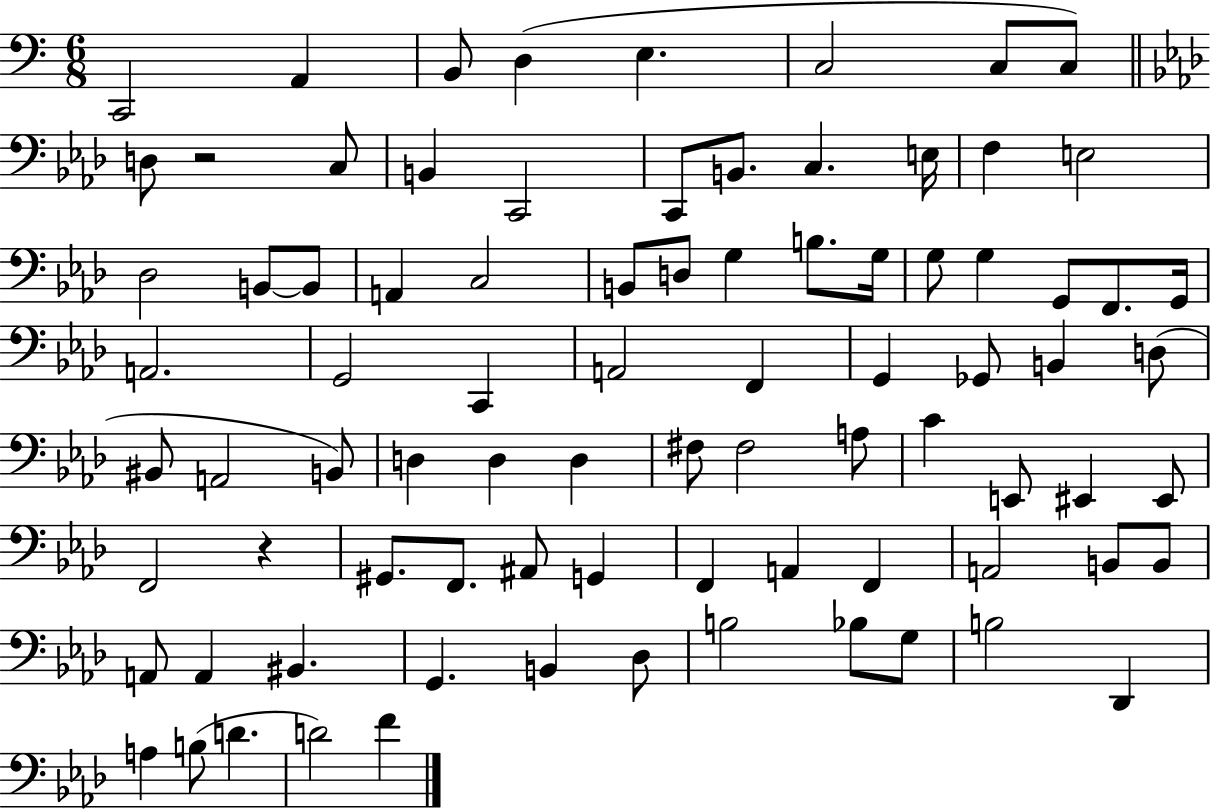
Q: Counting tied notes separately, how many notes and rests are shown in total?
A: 84